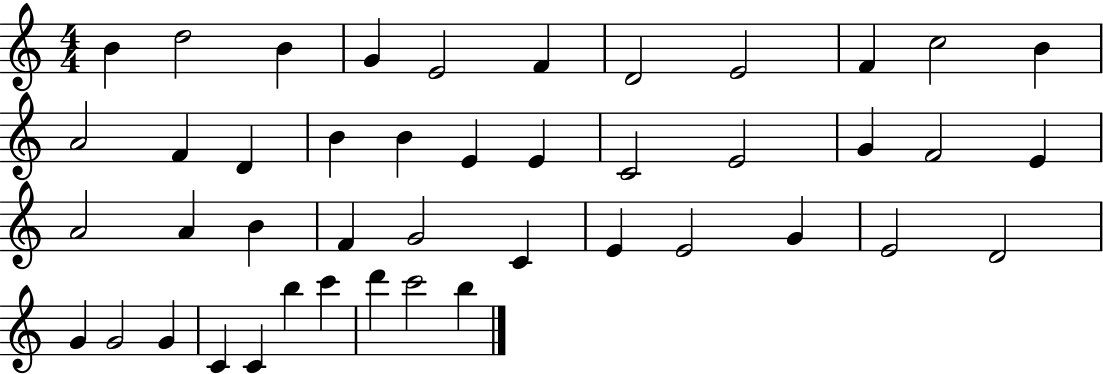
B4/q D5/h B4/q G4/q E4/h F4/q D4/h E4/h F4/q C5/h B4/q A4/h F4/q D4/q B4/q B4/q E4/q E4/q C4/h E4/h G4/q F4/h E4/q A4/h A4/q B4/q F4/q G4/h C4/q E4/q E4/h G4/q E4/h D4/h G4/q G4/h G4/q C4/q C4/q B5/q C6/q D6/q C6/h B5/q